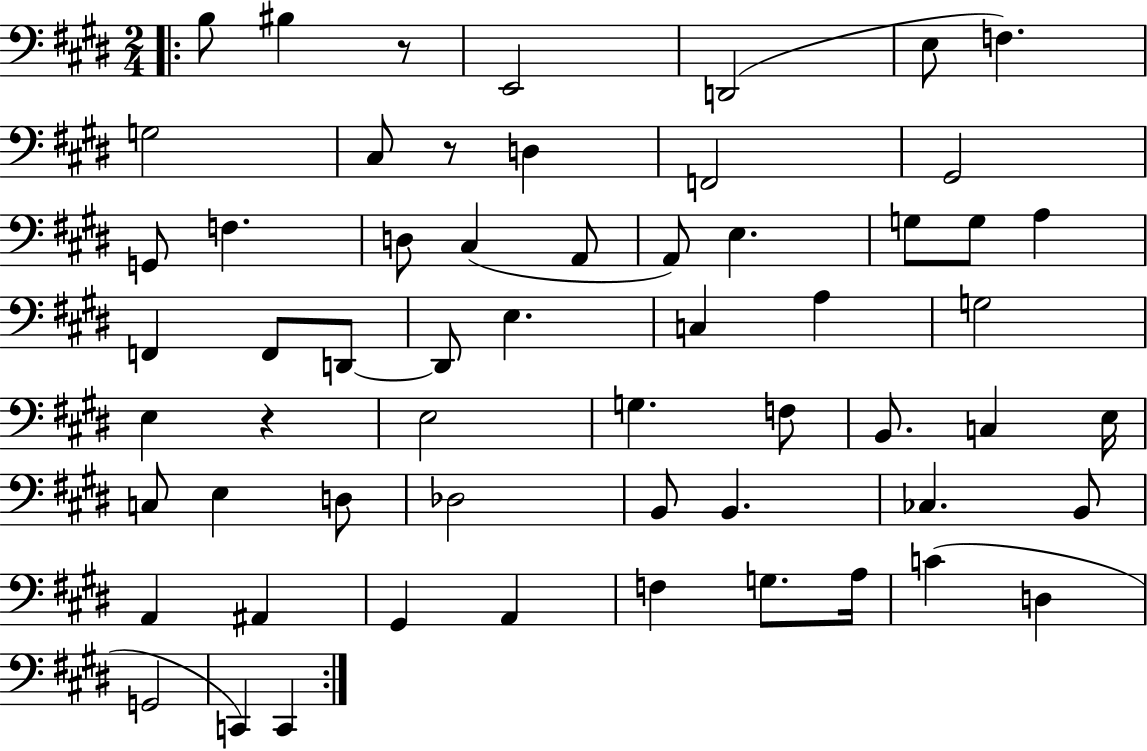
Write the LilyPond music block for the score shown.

{
  \clef bass
  \numericTimeSignature
  \time 2/4
  \key e \major
  \repeat volta 2 { \bar ".|:" b8 bis4 r8 | e,2 | d,2( | e8 f4.) | \break g2 | cis8 r8 d4 | f,2 | gis,2 | \break g,8 f4. | d8 cis4( a,8 | a,8) e4. | g8 g8 a4 | \break f,4 f,8 d,8~ | d,8 e4. | c4 a4 | g2 | \break e4 r4 | e2 | g4. f8 | b,8. c4 e16 | \break c8 e4 d8 | des2 | b,8 b,4. | ces4. b,8 | \break a,4 ais,4 | gis,4 a,4 | f4 g8. a16 | c'4( d4 | \break g,2 | c,4) c,4 | }
}